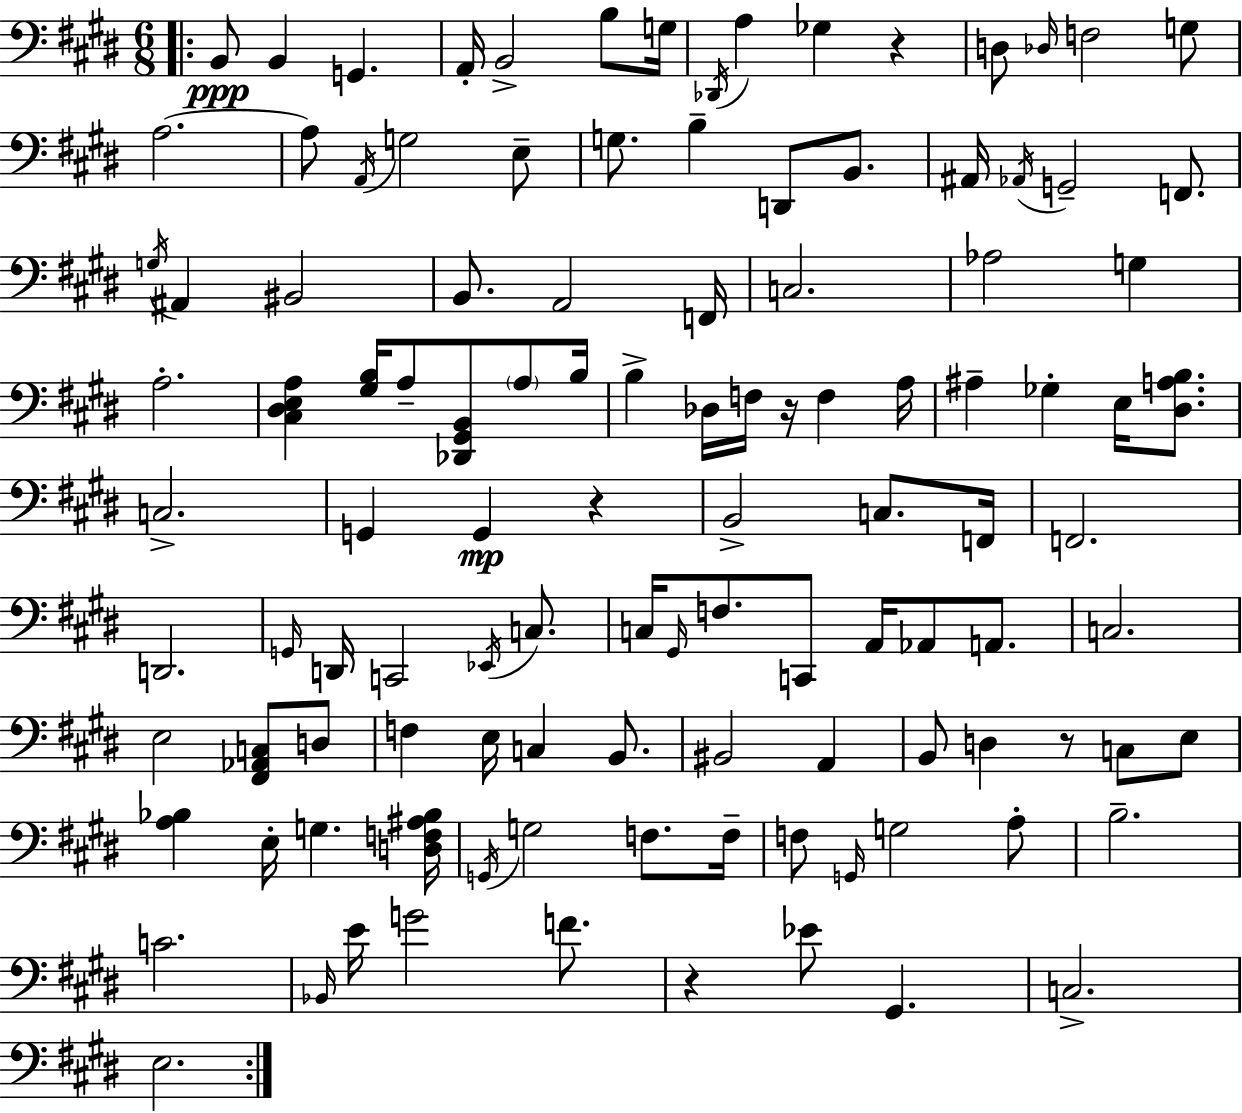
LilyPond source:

{
  \clef bass
  \numericTimeSignature
  \time 6/8
  \key e \major
  \repeat volta 2 { \bar ".|:" b,8\ppp b,4 g,4. | a,16-. b,2-> b8 g16 | \acciaccatura { des,16 } a4 ges4 r4 | d8 \grace { des16 } f2 g8 | \break a2.~ | a8 \acciaccatura { a,16 } g2 e8-- | g8. b4-- d,8 b,8. | ais,16 \acciaccatura { aes,16 } g,2-- f,8. | \break \acciaccatura { g16 } ais,4 bis,2 | b,8. a,2 f,16 | c2. | aes2 g4 | \break a2.-. | <cis dis e a>4 <gis b>16 a8-- <des, gis, b,>8 \parenthesize a8 b16 | b4-> des16 f16 r16 f4 a16 | ais4-- ges4-. e16 <dis a b>8. | \break c2.-> | g,4 g,4\mp r4 | b,2-> c8. f,16 | f,2. | \break d,2. | \grace { g,16 } d,16 c,2 \acciaccatura { ees,16 } c8. | c16 \grace { gis,16 } f8. c,8 a,16 aes,8 a,8. | c2. | \break e2 <fis, aes, c>8 d8 | f4 e16 c4 b,8. | bis,2 a,4 | b,8 d4 r8 c8 e8 | \break <a bes>4 e16-. g4. <d f ais bes>16 | \acciaccatura { g,16 } g2 f8. f16-- | f8 \grace { g,16 } g2 a8-. | b2.-- | \break c'2. | \grace { bes,16 } e'16 g'2 f'8. | r4 ees'8 gis,4. | c2.-> | \break e2. | }
}